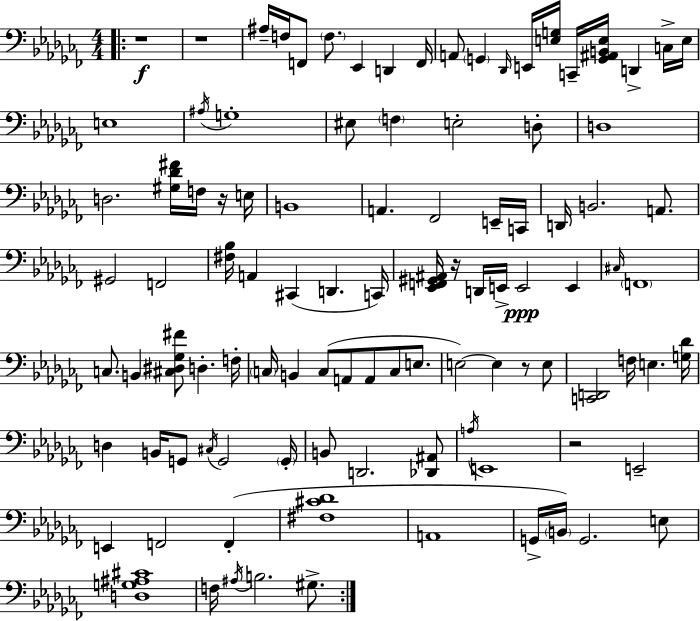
{
  \clef bass
  \numericTimeSignature
  \time 4/4
  \key aes \minor
  \repeat volta 2 { \bar ".|:" r1\f | r1 | ais16-- f16 f,8 \parenthesize f8. ees,4 d,4 f,16 | a,8 \parenthesize g,4 \grace { des,16 } e,16 <e g>16 c,16-- <g, ais, b, e>16 d,4-> c16-> e16 | \break e1 | \acciaccatura { ais16 } g1-. | eis8 \parenthesize f4 e2-. d8-. | d1 | \break d2. <gis des' fis'>16 f16 r16 e16 | b,1 | a,4. fes,2 e,16-- c,16 | d,16 b,2. a,8. | \break gis,2 f,2 | <fis bes>16 a,4 cis,4( d,4. c,16) | <ees, f, gis, ais,>16 r16 d,16 e,16-> e,2\ppp e,4 | \grace { cis16 } \parenthesize f,1 | \break c8. b,4 <cis dis ges fis'>8 d4.-. f16-. | \parenthesize c16 b,4 c8( a,8 a,8 c8 e8. | e2~) e4 r8 e8 | <c, d,>2 f16 e4. <g des'>16 | \break d4 b,16 g,8 \acciaccatura { cis16 } g,2 \parenthesize g,16-. | b,8 d,2. <des, ais,>8 | \acciaccatura { a16 } e,1 | r2 e,2-- | \break e,4 f,2 f,4-.( | <fis cis' des'>1 | a,1 | g,16-> \parenthesize b,16) g,2. e8 | \break <d g ais cis'>1 | f16 \acciaccatura { ais16 } b2. gis8.-> | }
}